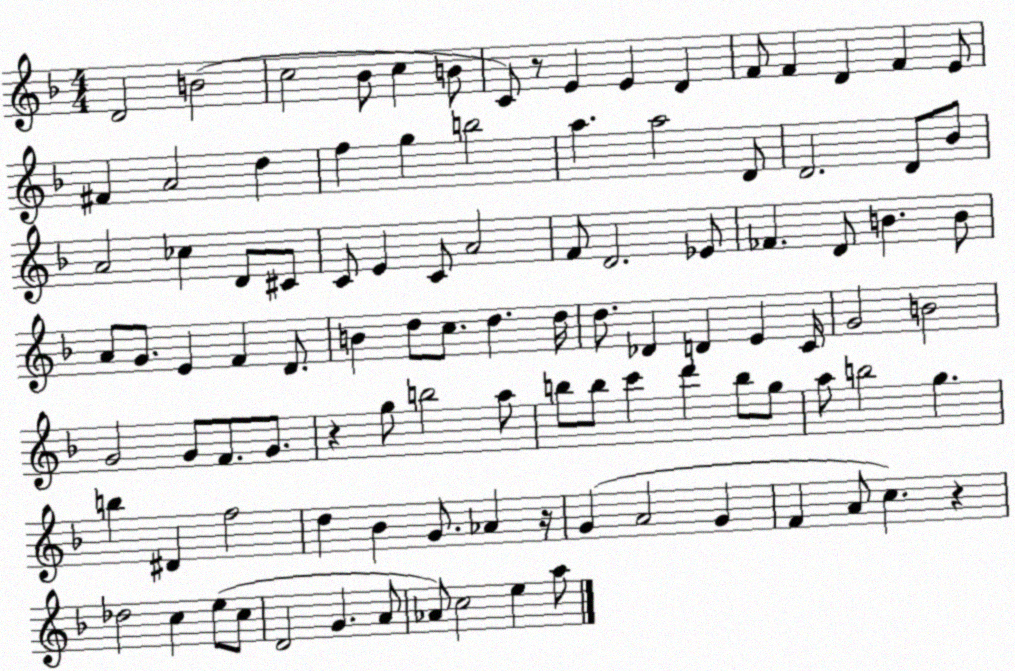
X:1
T:
M:4/4
L:1/8
K:F
D4 (=B4 | c4 B c2 =B | C) z E2 E2 D2 | F F2 D2 F2 E |
^F2 A4 d2 | f2 g2 =b4 | a3 a4 D | D6 D B |
A4 _c2 D ^C | C E2 C A4 | F D6 _E | _F3 D =B3 =B |
A G3/2 E2 F2 D3/2 | =B2 d c3/2 d3 d/2 | d3/2 _D2 =D2 E2 C/2 | G4 =B4 |
G4 G F3/2 G3/2 | z2 g =b4 a | =b =b c'2 d'2 =b g | a =b4 g3 |
=b2 ^D2 f4 | d2 B2 G3/2 _A2 z/2 | (G2 A4 G2 | F2 A c3) z2 |
_d4 c2 (e c | D4 G3 A | _A) c4 e2 =a |]